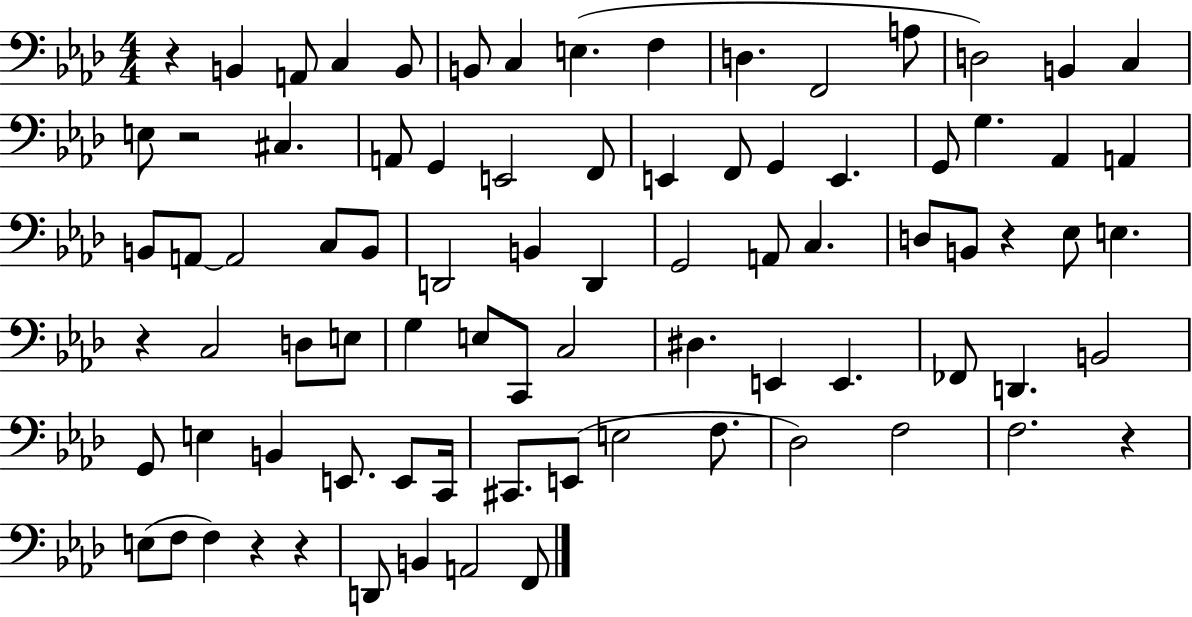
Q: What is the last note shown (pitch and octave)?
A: F2